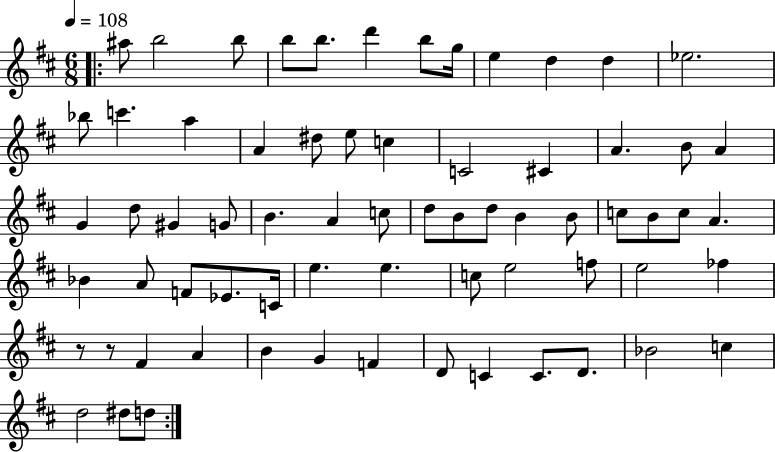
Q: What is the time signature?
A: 6/8